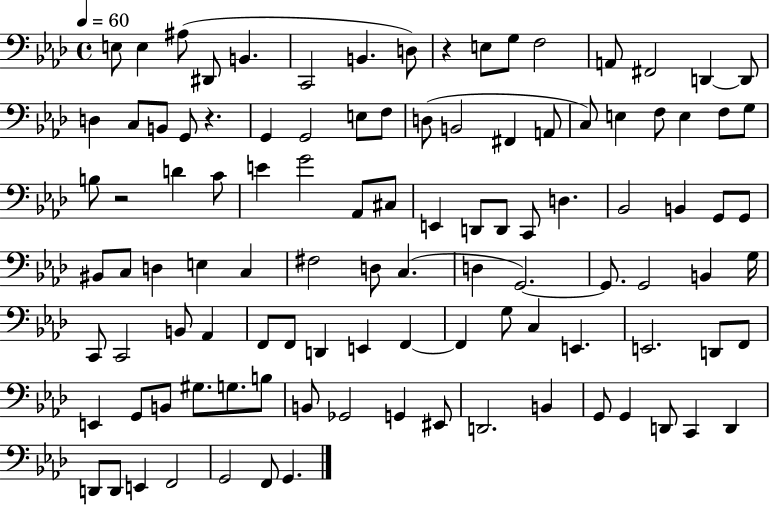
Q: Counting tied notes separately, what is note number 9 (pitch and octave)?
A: E3